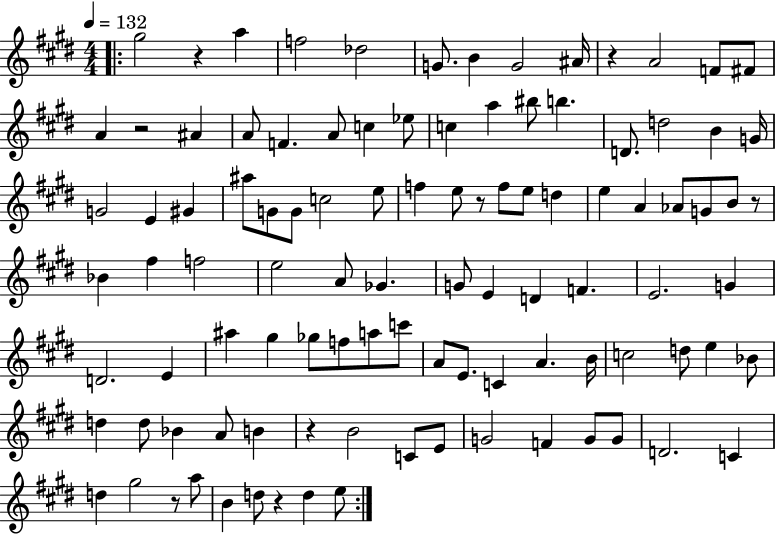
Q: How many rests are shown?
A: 8